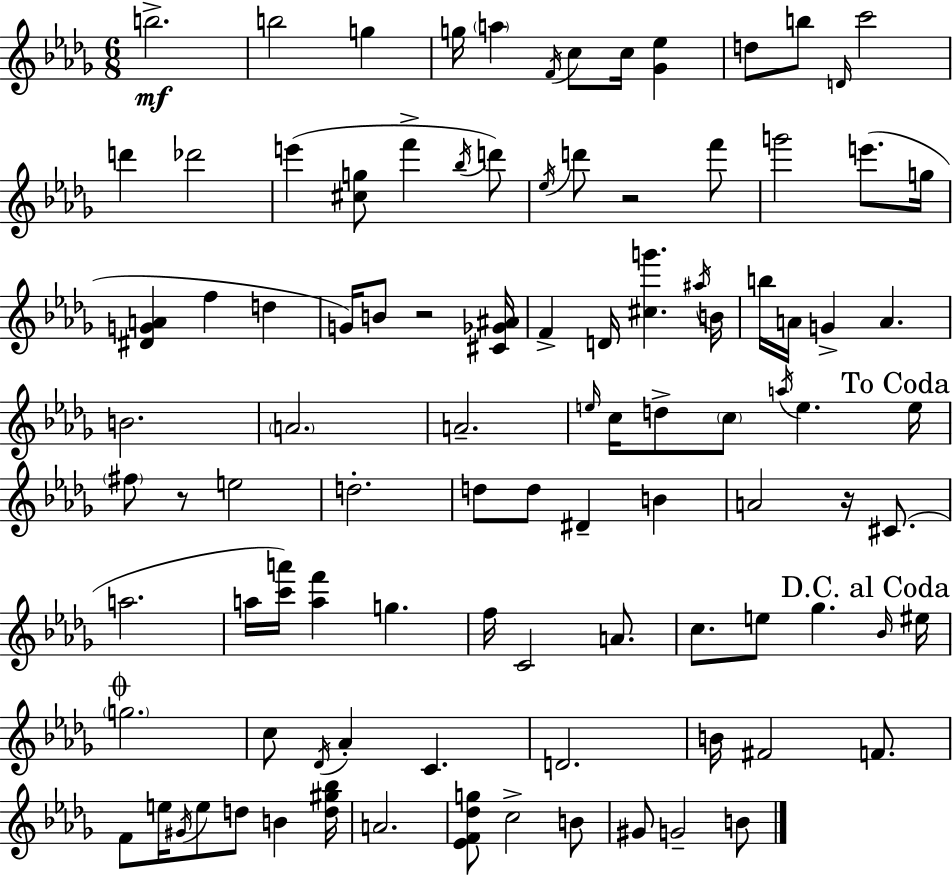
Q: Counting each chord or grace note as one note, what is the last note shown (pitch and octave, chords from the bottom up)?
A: B4